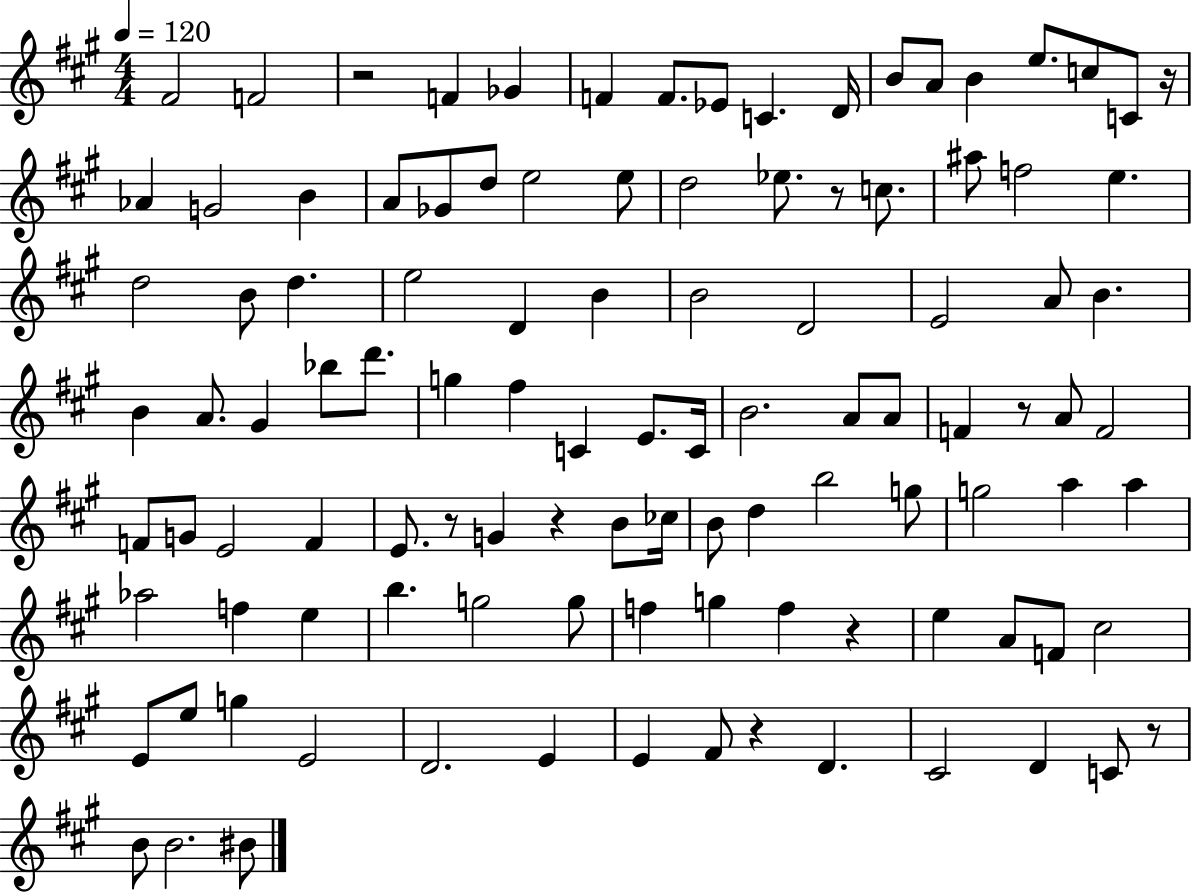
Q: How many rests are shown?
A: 9